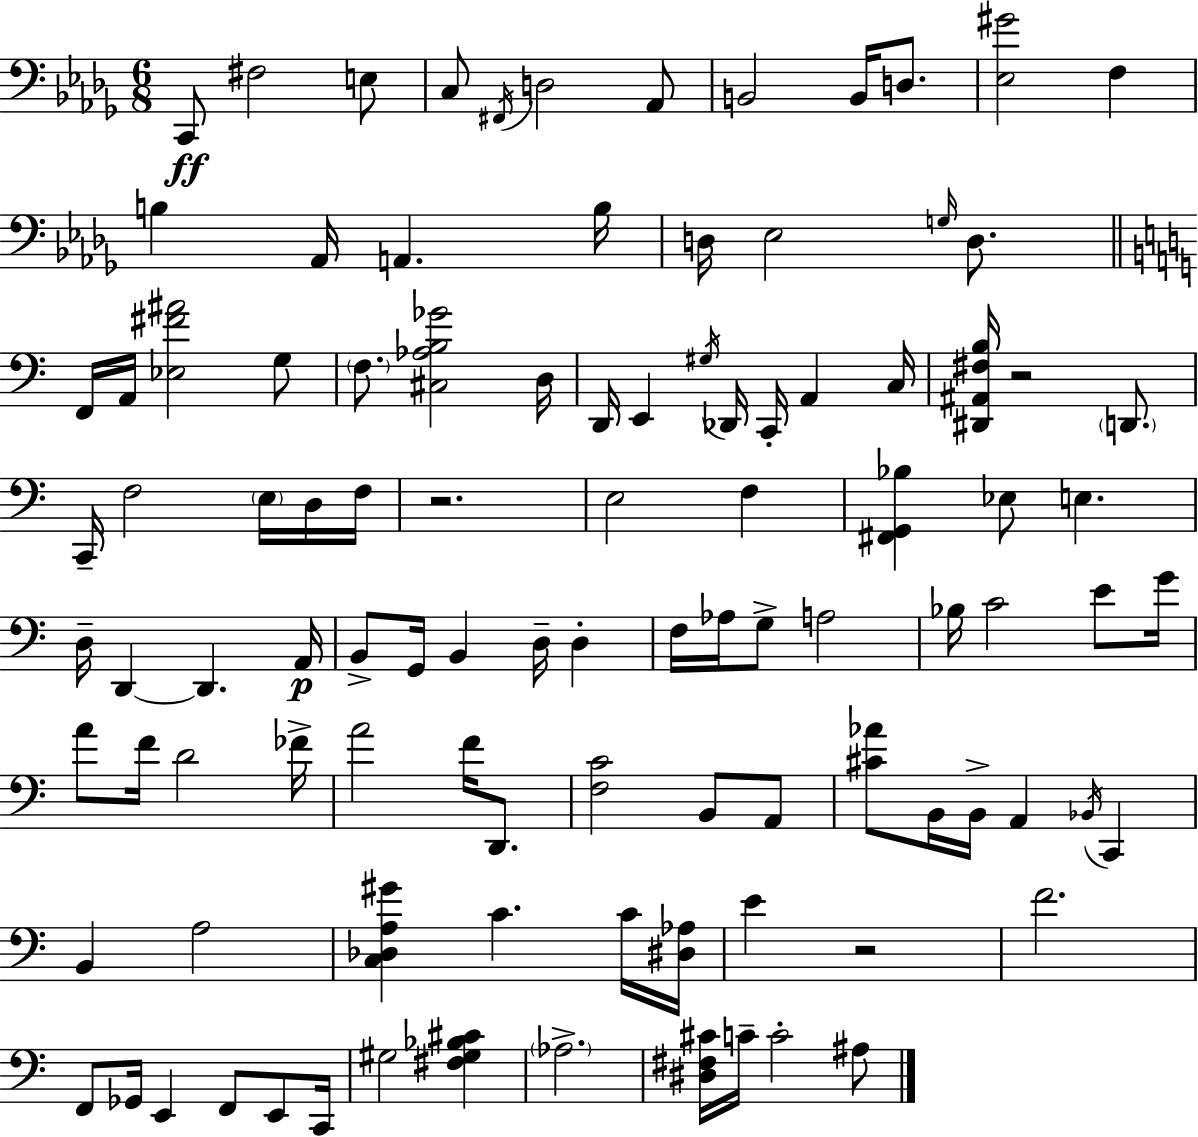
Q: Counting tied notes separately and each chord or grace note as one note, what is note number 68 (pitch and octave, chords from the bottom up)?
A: A4